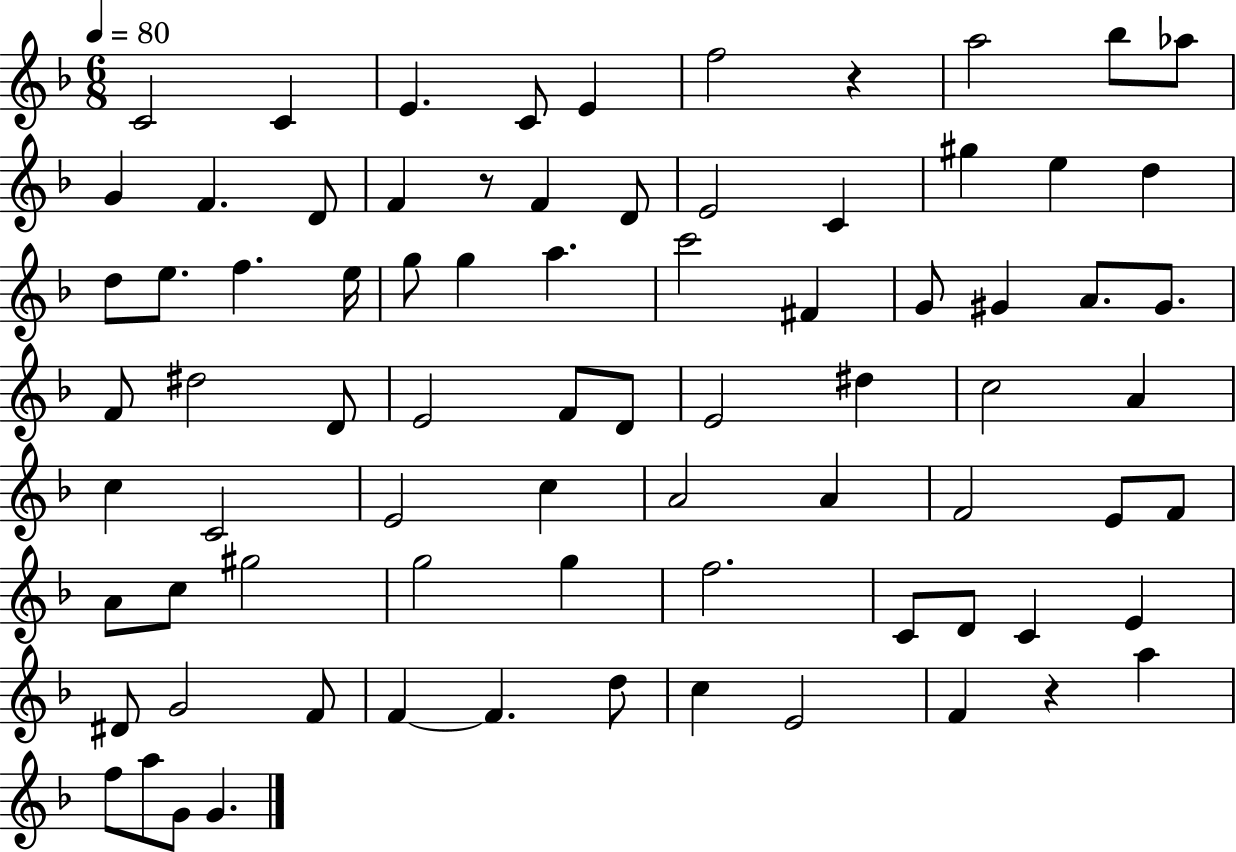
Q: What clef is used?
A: treble